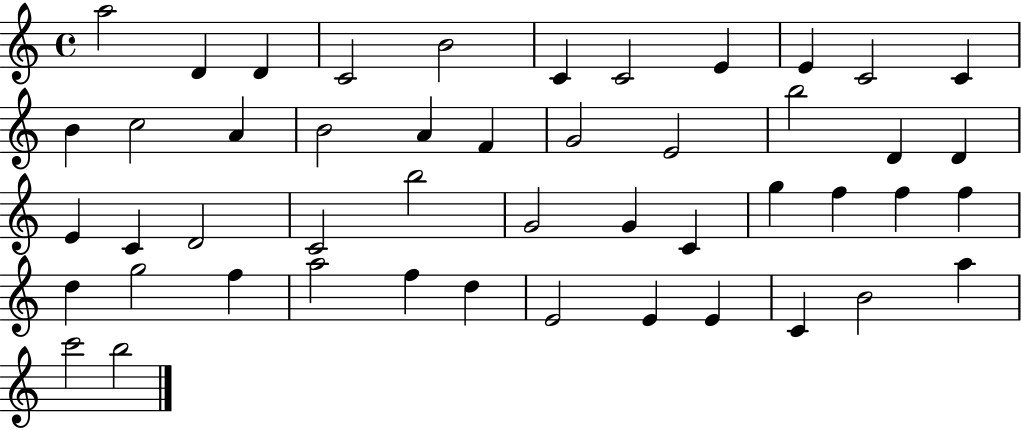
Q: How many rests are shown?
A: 0